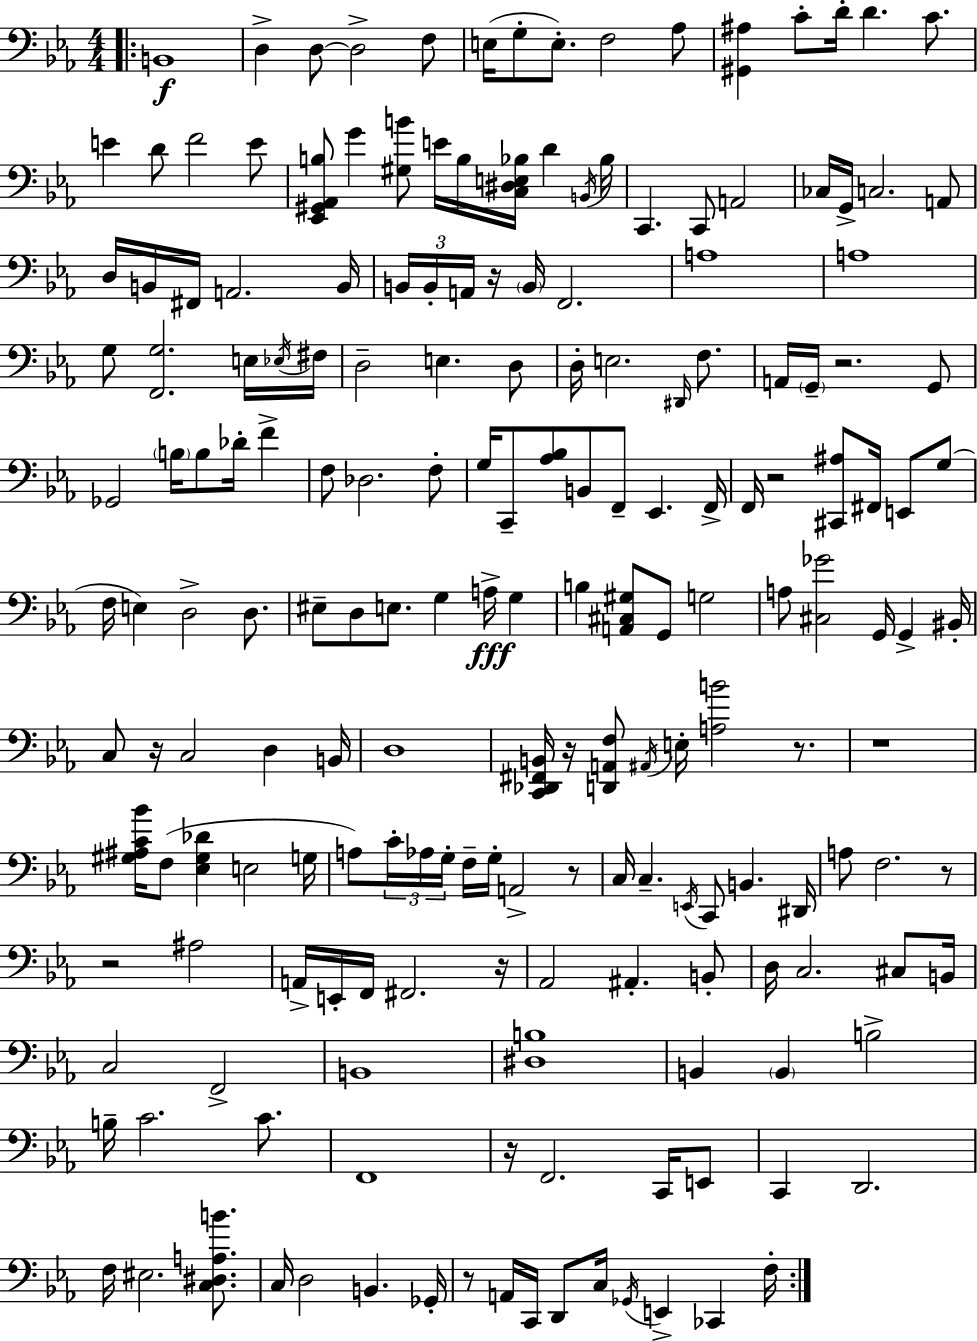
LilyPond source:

{
  \clef bass
  \numericTimeSignature
  \time 4/4
  \key ees \major
  \repeat volta 2 { \bar ".|:" b,1\f | d4-> d8~ d2-> f8 | e16( g8-. e8.-.) f2 aes8 | <gis, ais>4 c'8-. d'16-. d'4. c'8. | \break e'4 d'8 f'2 e'8 | <ees, gis, aes, b>8 g'4 <gis b'>8 e'16 b16 <c dis e bes>16 d'4 \acciaccatura { b,16 } bes16 | c,4. c,8 a,2 | ces16 g,16-> c2. a,8 | \break d16 b,16 fis,16 a,2. b,16 | \tuplet 3/2 { b,16 b,16-. a,16 } r16 \parenthesize b,16 f,2. | a1 | a1 | \break g8 <f, g>2. e16 \acciaccatura { ees16 } fis16 | d2-- e4. d8 | d16-. e2. \grace { dis,16 } f8. | a,16 \parenthesize g,16-- r2. g,8 | \break ges,2 \parenthesize b16 b8 des'16-. f'4-> | f8 des2. f8-. | g16 c,8-- <aes bes>8 b,8 f,8-- ees,4. f,16-> | f,16 r2 <cis, ais>8 fis,16 e,8 g8( | \break f16 e4) d2-> d8. | eis8-- d8 e8. g4 a16->\fff g4 | b4 <a, cis gis>8 g,8 g2 | a8 <cis ges'>2 g,16 g,4-> bis,16-. | \break c8 r16 c2 d4 b,16 | d1 | <c, des, fis, b,>16 r16 <d, a, f>8 \acciaccatura { ais,16 } e16-. <a b'>2 r8. | r1 | \break <gis ais c' bes'>16 f8( <ees gis des'>4 e2 g16 | a8) \tuplet 3/2 { c'16-. aes16 g16-. } f16-- g16-. a,2-> r8 | c16 c4.-- \acciaccatura { e,16 } c,8 b,4. dis,16 | a8 f2. r8 | \break r2 ais2 | a,16-> e,16-. f,16 fis,2. r16 | aes,2 ais,4.-. b,8-. | d16 c2. cis8 b,16 | \break c2 f,2-> | b,1 | <dis b>1 | b,4 \parenthesize b,4 b2-> | \break b16-- c'2. c'8. | f,1 | r16 f,2. c,16 e,8 | c,4 d,2. | \break f16 eis2. <c dis a b'>8. | c16 d2 b,4. ges,16-. | r8 a,16 c,16 d,8 c16 \acciaccatura { ges,16 } e,4-> ces,4 f16-. | }
}